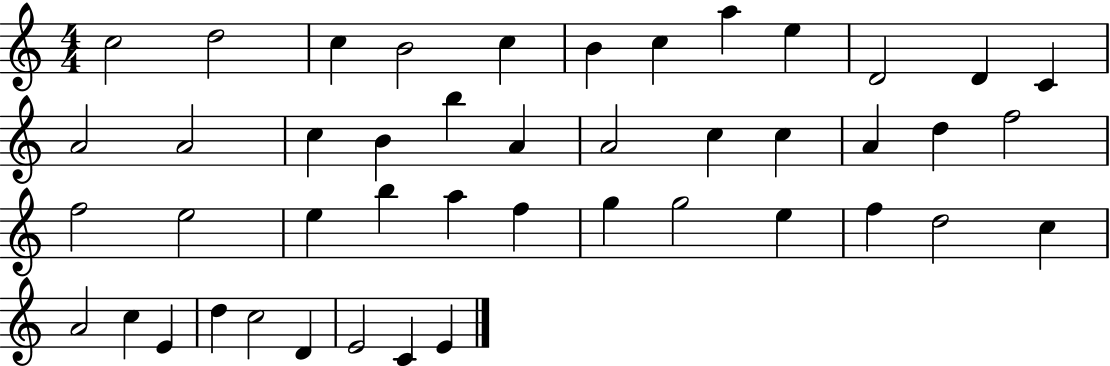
{
  \clef treble
  \numericTimeSignature
  \time 4/4
  \key c \major
  c''2 d''2 | c''4 b'2 c''4 | b'4 c''4 a''4 e''4 | d'2 d'4 c'4 | \break a'2 a'2 | c''4 b'4 b''4 a'4 | a'2 c''4 c''4 | a'4 d''4 f''2 | \break f''2 e''2 | e''4 b''4 a''4 f''4 | g''4 g''2 e''4 | f''4 d''2 c''4 | \break a'2 c''4 e'4 | d''4 c''2 d'4 | e'2 c'4 e'4 | \bar "|."
}